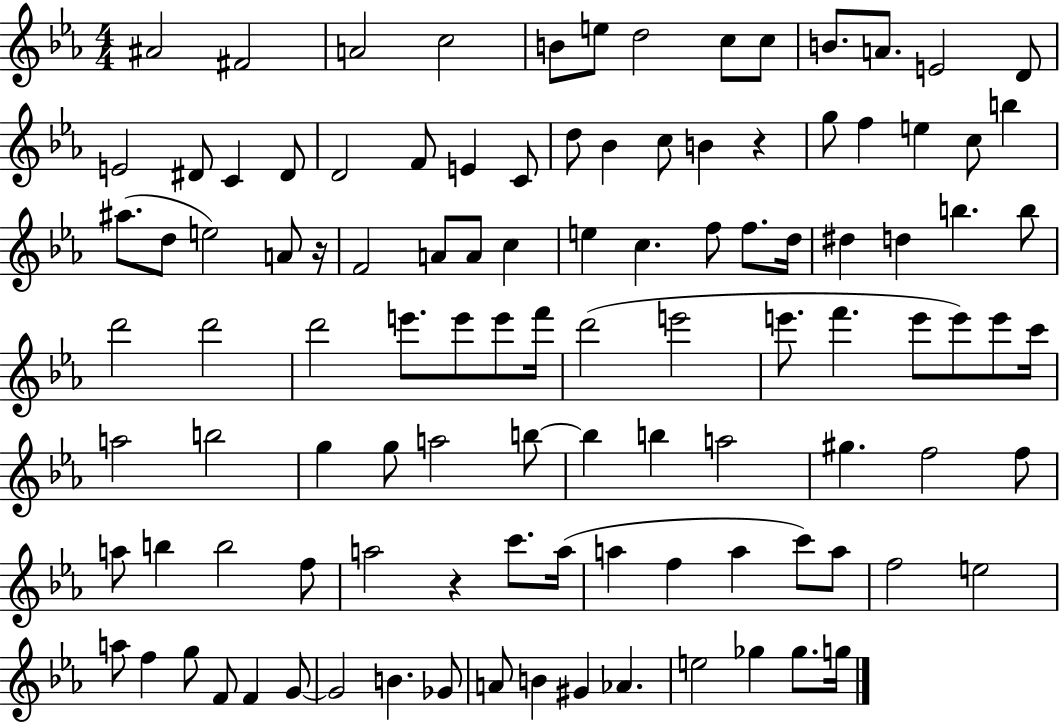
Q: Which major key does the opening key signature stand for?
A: Eb major